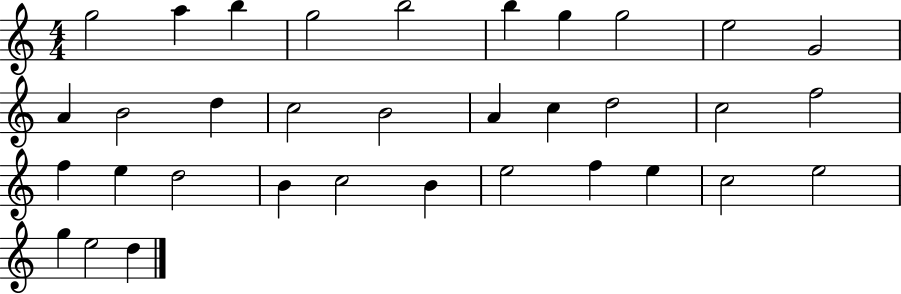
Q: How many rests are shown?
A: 0